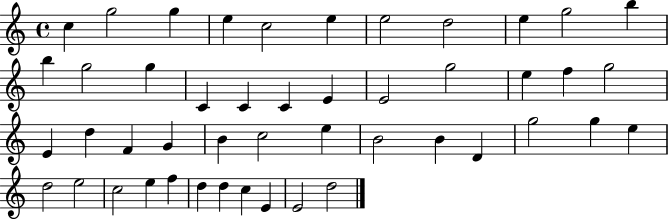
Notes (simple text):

C5/q G5/h G5/q E5/q C5/h E5/q E5/h D5/h E5/q G5/h B5/q B5/q G5/h G5/q C4/q C4/q C4/q E4/q E4/h G5/h E5/q F5/q G5/h E4/q D5/q F4/q G4/q B4/q C5/h E5/q B4/h B4/q D4/q G5/h G5/q E5/q D5/h E5/h C5/h E5/q F5/q D5/q D5/q C5/q E4/q E4/h D5/h